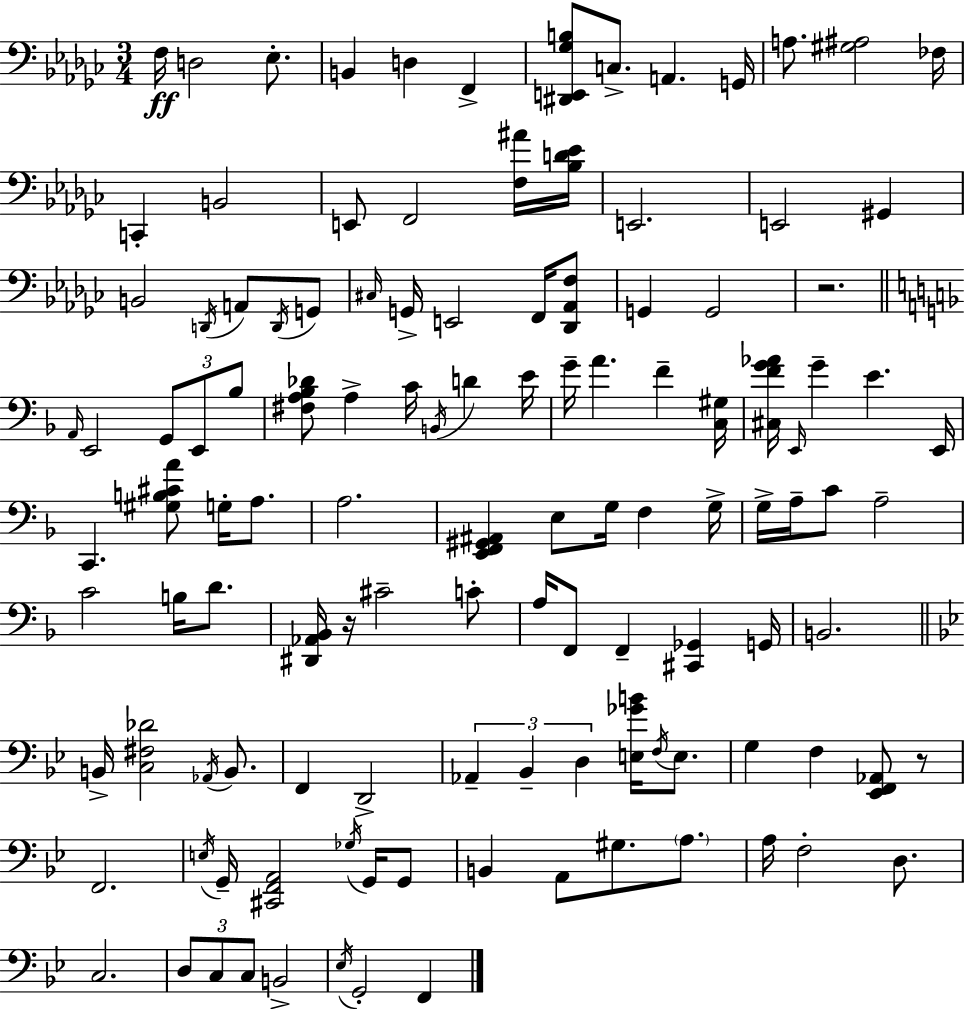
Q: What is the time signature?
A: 3/4